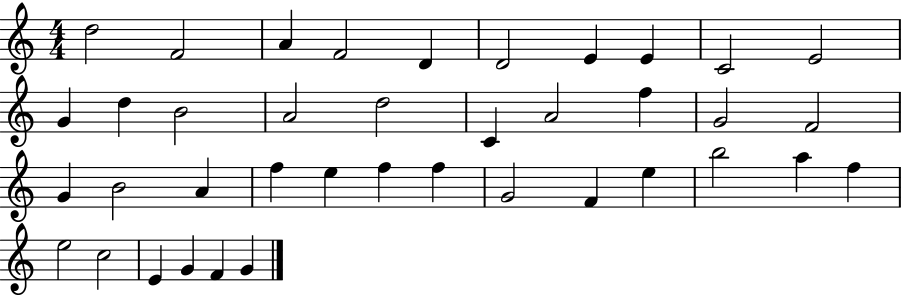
D5/h F4/h A4/q F4/h D4/q D4/h E4/q E4/q C4/h E4/h G4/q D5/q B4/h A4/h D5/h C4/q A4/h F5/q G4/h F4/h G4/q B4/h A4/q F5/q E5/q F5/q F5/q G4/h F4/q E5/q B5/h A5/q F5/q E5/h C5/h E4/q G4/q F4/q G4/q